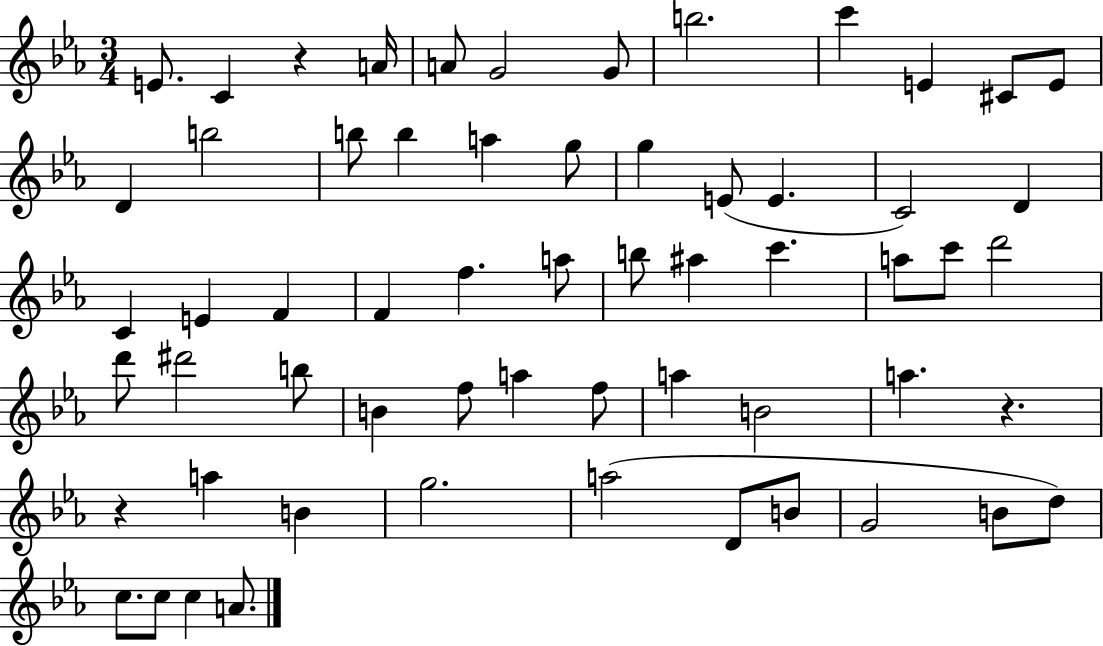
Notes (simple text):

E4/e. C4/q R/q A4/s A4/e G4/h G4/e B5/h. C6/q E4/q C#4/e E4/e D4/q B5/h B5/e B5/q A5/q G5/e G5/q E4/e E4/q. C4/h D4/q C4/q E4/q F4/q F4/q F5/q. A5/e B5/e A#5/q C6/q. A5/e C6/e D6/h D6/e D#6/h B5/e B4/q F5/e A5/q F5/e A5/q B4/h A5/q. R/q. R/q A5/q B4/q G5/h. A5/h D4/e B4/e G4/h B4/e D5/e C5/e. C5/e C5/q A4/e.